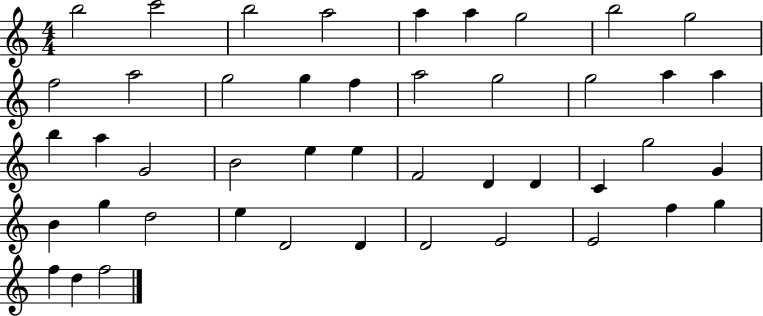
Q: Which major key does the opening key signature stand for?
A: C major